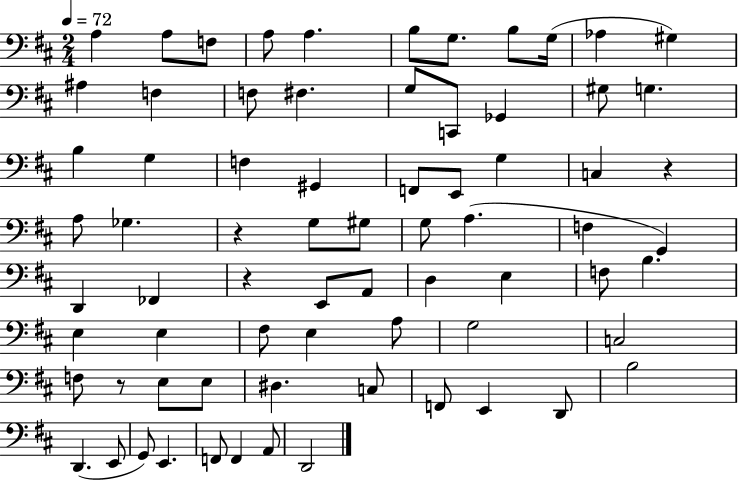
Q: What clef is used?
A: bass